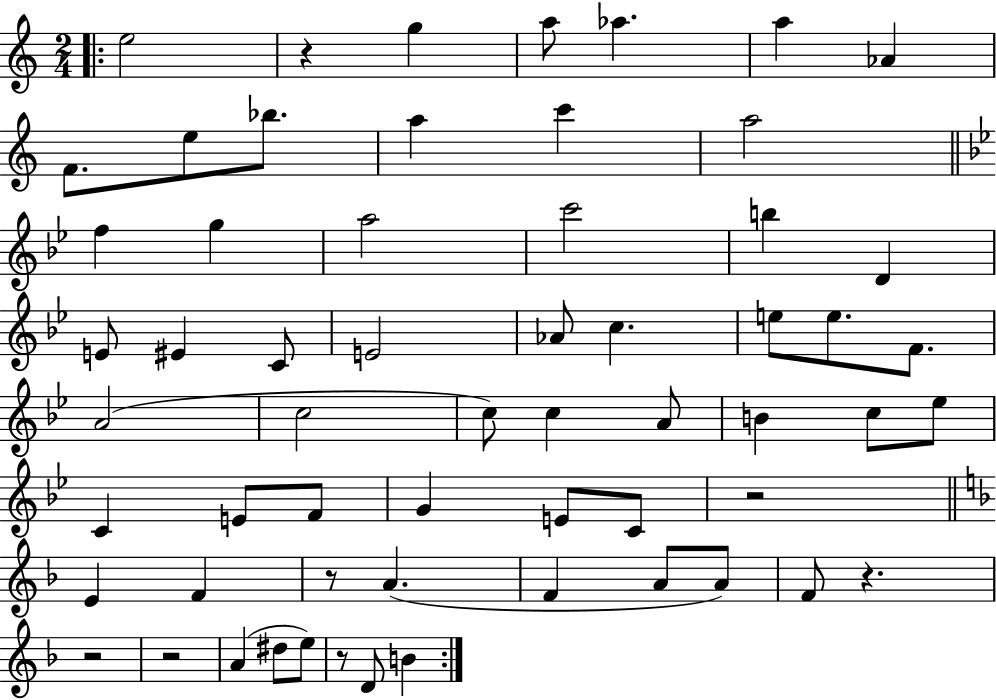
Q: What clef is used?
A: treble